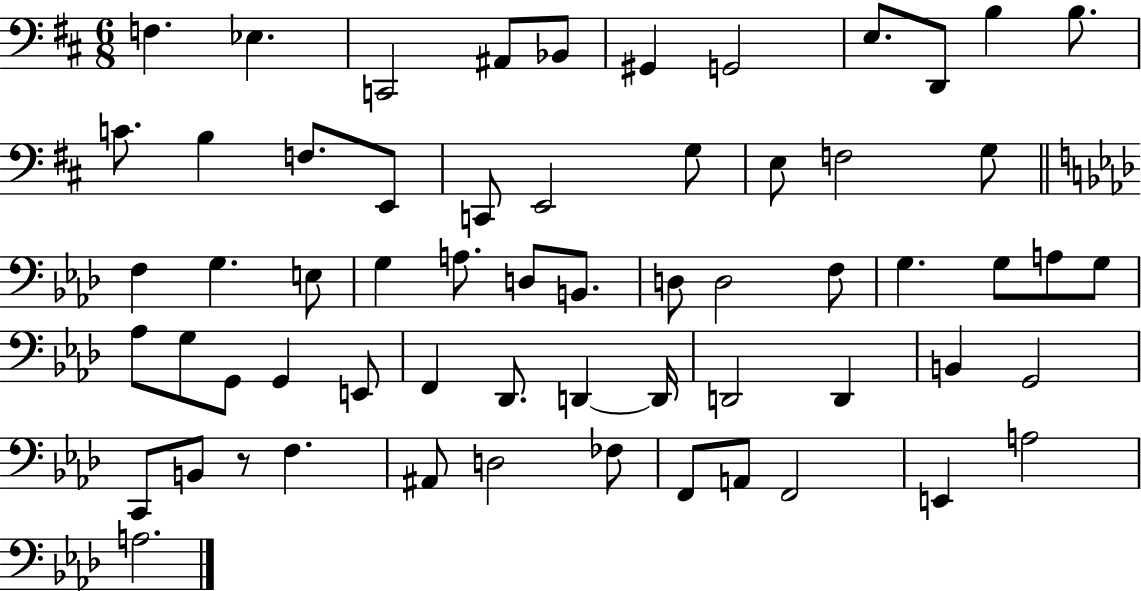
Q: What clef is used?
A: bass